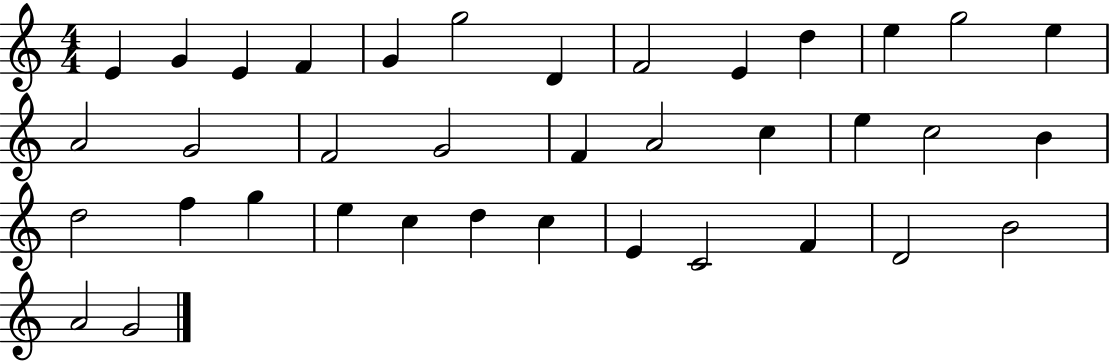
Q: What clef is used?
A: treble